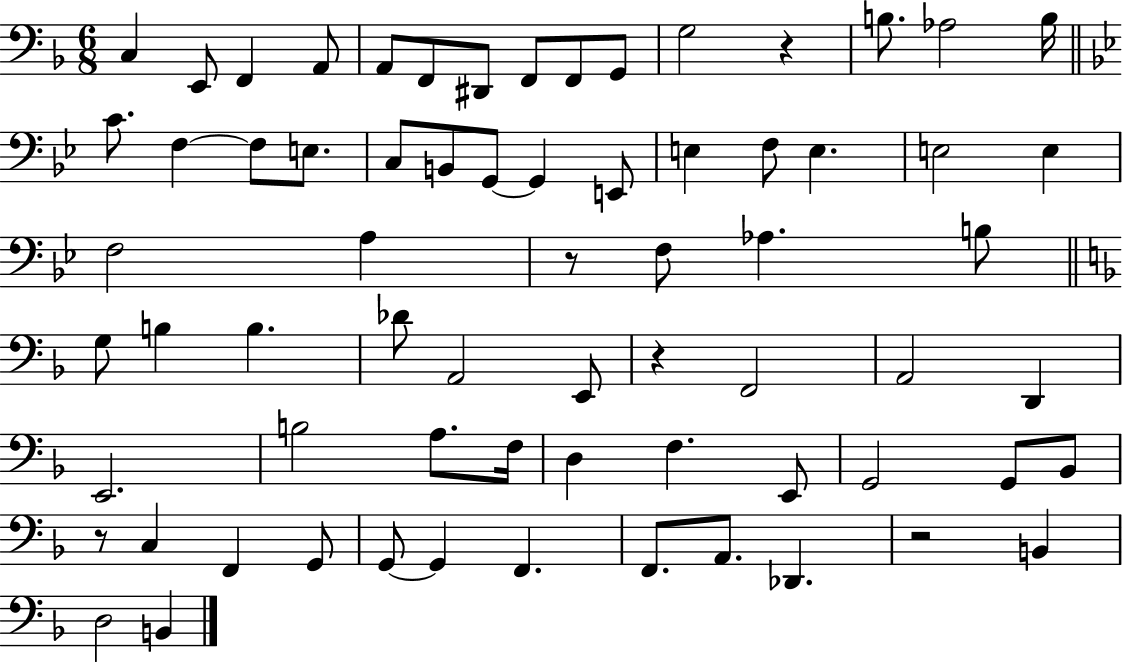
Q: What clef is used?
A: bass